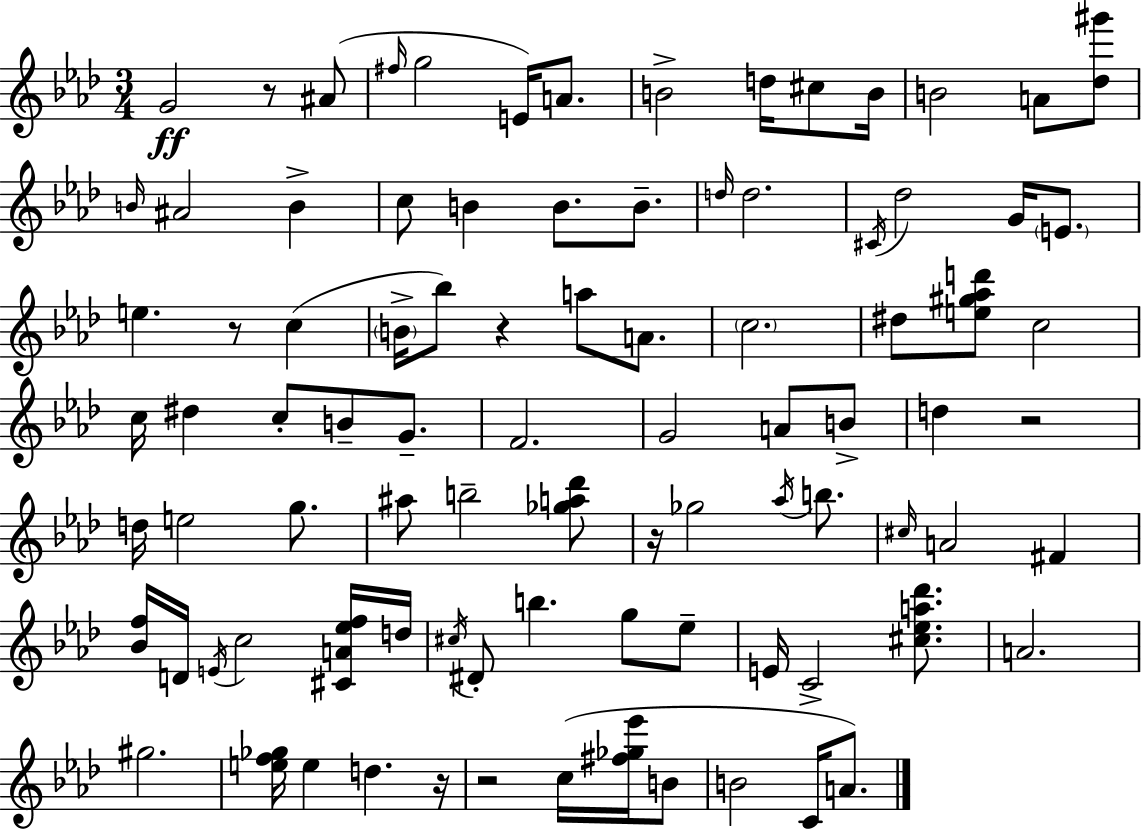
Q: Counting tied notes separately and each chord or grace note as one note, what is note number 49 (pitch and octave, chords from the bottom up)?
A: G5